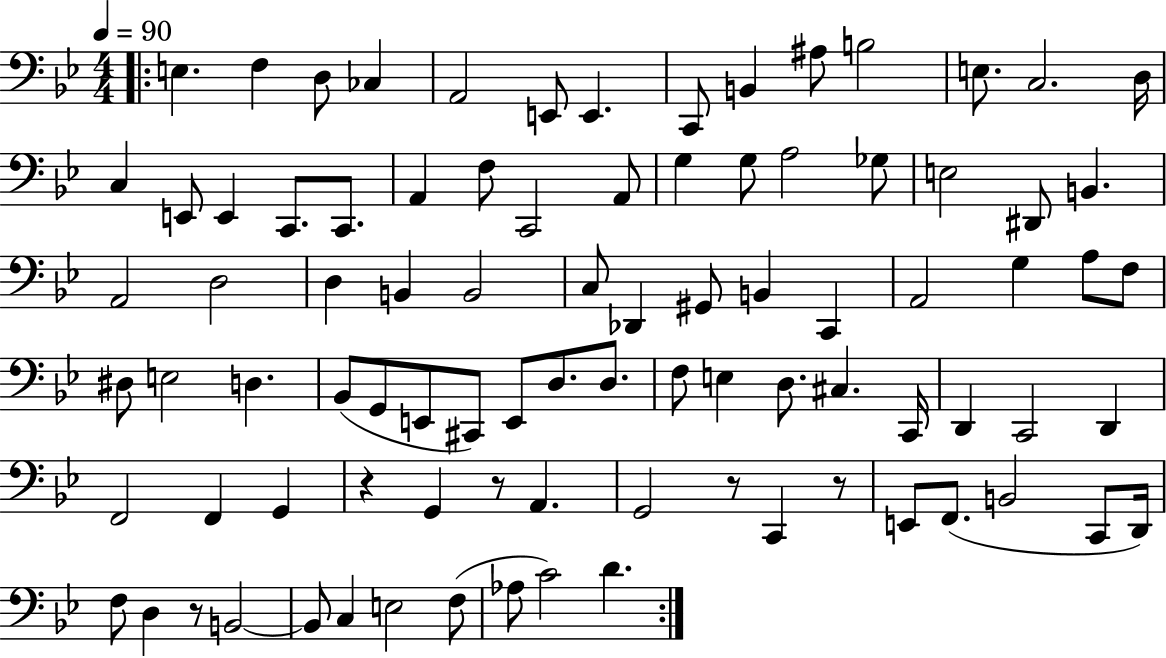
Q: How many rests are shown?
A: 5